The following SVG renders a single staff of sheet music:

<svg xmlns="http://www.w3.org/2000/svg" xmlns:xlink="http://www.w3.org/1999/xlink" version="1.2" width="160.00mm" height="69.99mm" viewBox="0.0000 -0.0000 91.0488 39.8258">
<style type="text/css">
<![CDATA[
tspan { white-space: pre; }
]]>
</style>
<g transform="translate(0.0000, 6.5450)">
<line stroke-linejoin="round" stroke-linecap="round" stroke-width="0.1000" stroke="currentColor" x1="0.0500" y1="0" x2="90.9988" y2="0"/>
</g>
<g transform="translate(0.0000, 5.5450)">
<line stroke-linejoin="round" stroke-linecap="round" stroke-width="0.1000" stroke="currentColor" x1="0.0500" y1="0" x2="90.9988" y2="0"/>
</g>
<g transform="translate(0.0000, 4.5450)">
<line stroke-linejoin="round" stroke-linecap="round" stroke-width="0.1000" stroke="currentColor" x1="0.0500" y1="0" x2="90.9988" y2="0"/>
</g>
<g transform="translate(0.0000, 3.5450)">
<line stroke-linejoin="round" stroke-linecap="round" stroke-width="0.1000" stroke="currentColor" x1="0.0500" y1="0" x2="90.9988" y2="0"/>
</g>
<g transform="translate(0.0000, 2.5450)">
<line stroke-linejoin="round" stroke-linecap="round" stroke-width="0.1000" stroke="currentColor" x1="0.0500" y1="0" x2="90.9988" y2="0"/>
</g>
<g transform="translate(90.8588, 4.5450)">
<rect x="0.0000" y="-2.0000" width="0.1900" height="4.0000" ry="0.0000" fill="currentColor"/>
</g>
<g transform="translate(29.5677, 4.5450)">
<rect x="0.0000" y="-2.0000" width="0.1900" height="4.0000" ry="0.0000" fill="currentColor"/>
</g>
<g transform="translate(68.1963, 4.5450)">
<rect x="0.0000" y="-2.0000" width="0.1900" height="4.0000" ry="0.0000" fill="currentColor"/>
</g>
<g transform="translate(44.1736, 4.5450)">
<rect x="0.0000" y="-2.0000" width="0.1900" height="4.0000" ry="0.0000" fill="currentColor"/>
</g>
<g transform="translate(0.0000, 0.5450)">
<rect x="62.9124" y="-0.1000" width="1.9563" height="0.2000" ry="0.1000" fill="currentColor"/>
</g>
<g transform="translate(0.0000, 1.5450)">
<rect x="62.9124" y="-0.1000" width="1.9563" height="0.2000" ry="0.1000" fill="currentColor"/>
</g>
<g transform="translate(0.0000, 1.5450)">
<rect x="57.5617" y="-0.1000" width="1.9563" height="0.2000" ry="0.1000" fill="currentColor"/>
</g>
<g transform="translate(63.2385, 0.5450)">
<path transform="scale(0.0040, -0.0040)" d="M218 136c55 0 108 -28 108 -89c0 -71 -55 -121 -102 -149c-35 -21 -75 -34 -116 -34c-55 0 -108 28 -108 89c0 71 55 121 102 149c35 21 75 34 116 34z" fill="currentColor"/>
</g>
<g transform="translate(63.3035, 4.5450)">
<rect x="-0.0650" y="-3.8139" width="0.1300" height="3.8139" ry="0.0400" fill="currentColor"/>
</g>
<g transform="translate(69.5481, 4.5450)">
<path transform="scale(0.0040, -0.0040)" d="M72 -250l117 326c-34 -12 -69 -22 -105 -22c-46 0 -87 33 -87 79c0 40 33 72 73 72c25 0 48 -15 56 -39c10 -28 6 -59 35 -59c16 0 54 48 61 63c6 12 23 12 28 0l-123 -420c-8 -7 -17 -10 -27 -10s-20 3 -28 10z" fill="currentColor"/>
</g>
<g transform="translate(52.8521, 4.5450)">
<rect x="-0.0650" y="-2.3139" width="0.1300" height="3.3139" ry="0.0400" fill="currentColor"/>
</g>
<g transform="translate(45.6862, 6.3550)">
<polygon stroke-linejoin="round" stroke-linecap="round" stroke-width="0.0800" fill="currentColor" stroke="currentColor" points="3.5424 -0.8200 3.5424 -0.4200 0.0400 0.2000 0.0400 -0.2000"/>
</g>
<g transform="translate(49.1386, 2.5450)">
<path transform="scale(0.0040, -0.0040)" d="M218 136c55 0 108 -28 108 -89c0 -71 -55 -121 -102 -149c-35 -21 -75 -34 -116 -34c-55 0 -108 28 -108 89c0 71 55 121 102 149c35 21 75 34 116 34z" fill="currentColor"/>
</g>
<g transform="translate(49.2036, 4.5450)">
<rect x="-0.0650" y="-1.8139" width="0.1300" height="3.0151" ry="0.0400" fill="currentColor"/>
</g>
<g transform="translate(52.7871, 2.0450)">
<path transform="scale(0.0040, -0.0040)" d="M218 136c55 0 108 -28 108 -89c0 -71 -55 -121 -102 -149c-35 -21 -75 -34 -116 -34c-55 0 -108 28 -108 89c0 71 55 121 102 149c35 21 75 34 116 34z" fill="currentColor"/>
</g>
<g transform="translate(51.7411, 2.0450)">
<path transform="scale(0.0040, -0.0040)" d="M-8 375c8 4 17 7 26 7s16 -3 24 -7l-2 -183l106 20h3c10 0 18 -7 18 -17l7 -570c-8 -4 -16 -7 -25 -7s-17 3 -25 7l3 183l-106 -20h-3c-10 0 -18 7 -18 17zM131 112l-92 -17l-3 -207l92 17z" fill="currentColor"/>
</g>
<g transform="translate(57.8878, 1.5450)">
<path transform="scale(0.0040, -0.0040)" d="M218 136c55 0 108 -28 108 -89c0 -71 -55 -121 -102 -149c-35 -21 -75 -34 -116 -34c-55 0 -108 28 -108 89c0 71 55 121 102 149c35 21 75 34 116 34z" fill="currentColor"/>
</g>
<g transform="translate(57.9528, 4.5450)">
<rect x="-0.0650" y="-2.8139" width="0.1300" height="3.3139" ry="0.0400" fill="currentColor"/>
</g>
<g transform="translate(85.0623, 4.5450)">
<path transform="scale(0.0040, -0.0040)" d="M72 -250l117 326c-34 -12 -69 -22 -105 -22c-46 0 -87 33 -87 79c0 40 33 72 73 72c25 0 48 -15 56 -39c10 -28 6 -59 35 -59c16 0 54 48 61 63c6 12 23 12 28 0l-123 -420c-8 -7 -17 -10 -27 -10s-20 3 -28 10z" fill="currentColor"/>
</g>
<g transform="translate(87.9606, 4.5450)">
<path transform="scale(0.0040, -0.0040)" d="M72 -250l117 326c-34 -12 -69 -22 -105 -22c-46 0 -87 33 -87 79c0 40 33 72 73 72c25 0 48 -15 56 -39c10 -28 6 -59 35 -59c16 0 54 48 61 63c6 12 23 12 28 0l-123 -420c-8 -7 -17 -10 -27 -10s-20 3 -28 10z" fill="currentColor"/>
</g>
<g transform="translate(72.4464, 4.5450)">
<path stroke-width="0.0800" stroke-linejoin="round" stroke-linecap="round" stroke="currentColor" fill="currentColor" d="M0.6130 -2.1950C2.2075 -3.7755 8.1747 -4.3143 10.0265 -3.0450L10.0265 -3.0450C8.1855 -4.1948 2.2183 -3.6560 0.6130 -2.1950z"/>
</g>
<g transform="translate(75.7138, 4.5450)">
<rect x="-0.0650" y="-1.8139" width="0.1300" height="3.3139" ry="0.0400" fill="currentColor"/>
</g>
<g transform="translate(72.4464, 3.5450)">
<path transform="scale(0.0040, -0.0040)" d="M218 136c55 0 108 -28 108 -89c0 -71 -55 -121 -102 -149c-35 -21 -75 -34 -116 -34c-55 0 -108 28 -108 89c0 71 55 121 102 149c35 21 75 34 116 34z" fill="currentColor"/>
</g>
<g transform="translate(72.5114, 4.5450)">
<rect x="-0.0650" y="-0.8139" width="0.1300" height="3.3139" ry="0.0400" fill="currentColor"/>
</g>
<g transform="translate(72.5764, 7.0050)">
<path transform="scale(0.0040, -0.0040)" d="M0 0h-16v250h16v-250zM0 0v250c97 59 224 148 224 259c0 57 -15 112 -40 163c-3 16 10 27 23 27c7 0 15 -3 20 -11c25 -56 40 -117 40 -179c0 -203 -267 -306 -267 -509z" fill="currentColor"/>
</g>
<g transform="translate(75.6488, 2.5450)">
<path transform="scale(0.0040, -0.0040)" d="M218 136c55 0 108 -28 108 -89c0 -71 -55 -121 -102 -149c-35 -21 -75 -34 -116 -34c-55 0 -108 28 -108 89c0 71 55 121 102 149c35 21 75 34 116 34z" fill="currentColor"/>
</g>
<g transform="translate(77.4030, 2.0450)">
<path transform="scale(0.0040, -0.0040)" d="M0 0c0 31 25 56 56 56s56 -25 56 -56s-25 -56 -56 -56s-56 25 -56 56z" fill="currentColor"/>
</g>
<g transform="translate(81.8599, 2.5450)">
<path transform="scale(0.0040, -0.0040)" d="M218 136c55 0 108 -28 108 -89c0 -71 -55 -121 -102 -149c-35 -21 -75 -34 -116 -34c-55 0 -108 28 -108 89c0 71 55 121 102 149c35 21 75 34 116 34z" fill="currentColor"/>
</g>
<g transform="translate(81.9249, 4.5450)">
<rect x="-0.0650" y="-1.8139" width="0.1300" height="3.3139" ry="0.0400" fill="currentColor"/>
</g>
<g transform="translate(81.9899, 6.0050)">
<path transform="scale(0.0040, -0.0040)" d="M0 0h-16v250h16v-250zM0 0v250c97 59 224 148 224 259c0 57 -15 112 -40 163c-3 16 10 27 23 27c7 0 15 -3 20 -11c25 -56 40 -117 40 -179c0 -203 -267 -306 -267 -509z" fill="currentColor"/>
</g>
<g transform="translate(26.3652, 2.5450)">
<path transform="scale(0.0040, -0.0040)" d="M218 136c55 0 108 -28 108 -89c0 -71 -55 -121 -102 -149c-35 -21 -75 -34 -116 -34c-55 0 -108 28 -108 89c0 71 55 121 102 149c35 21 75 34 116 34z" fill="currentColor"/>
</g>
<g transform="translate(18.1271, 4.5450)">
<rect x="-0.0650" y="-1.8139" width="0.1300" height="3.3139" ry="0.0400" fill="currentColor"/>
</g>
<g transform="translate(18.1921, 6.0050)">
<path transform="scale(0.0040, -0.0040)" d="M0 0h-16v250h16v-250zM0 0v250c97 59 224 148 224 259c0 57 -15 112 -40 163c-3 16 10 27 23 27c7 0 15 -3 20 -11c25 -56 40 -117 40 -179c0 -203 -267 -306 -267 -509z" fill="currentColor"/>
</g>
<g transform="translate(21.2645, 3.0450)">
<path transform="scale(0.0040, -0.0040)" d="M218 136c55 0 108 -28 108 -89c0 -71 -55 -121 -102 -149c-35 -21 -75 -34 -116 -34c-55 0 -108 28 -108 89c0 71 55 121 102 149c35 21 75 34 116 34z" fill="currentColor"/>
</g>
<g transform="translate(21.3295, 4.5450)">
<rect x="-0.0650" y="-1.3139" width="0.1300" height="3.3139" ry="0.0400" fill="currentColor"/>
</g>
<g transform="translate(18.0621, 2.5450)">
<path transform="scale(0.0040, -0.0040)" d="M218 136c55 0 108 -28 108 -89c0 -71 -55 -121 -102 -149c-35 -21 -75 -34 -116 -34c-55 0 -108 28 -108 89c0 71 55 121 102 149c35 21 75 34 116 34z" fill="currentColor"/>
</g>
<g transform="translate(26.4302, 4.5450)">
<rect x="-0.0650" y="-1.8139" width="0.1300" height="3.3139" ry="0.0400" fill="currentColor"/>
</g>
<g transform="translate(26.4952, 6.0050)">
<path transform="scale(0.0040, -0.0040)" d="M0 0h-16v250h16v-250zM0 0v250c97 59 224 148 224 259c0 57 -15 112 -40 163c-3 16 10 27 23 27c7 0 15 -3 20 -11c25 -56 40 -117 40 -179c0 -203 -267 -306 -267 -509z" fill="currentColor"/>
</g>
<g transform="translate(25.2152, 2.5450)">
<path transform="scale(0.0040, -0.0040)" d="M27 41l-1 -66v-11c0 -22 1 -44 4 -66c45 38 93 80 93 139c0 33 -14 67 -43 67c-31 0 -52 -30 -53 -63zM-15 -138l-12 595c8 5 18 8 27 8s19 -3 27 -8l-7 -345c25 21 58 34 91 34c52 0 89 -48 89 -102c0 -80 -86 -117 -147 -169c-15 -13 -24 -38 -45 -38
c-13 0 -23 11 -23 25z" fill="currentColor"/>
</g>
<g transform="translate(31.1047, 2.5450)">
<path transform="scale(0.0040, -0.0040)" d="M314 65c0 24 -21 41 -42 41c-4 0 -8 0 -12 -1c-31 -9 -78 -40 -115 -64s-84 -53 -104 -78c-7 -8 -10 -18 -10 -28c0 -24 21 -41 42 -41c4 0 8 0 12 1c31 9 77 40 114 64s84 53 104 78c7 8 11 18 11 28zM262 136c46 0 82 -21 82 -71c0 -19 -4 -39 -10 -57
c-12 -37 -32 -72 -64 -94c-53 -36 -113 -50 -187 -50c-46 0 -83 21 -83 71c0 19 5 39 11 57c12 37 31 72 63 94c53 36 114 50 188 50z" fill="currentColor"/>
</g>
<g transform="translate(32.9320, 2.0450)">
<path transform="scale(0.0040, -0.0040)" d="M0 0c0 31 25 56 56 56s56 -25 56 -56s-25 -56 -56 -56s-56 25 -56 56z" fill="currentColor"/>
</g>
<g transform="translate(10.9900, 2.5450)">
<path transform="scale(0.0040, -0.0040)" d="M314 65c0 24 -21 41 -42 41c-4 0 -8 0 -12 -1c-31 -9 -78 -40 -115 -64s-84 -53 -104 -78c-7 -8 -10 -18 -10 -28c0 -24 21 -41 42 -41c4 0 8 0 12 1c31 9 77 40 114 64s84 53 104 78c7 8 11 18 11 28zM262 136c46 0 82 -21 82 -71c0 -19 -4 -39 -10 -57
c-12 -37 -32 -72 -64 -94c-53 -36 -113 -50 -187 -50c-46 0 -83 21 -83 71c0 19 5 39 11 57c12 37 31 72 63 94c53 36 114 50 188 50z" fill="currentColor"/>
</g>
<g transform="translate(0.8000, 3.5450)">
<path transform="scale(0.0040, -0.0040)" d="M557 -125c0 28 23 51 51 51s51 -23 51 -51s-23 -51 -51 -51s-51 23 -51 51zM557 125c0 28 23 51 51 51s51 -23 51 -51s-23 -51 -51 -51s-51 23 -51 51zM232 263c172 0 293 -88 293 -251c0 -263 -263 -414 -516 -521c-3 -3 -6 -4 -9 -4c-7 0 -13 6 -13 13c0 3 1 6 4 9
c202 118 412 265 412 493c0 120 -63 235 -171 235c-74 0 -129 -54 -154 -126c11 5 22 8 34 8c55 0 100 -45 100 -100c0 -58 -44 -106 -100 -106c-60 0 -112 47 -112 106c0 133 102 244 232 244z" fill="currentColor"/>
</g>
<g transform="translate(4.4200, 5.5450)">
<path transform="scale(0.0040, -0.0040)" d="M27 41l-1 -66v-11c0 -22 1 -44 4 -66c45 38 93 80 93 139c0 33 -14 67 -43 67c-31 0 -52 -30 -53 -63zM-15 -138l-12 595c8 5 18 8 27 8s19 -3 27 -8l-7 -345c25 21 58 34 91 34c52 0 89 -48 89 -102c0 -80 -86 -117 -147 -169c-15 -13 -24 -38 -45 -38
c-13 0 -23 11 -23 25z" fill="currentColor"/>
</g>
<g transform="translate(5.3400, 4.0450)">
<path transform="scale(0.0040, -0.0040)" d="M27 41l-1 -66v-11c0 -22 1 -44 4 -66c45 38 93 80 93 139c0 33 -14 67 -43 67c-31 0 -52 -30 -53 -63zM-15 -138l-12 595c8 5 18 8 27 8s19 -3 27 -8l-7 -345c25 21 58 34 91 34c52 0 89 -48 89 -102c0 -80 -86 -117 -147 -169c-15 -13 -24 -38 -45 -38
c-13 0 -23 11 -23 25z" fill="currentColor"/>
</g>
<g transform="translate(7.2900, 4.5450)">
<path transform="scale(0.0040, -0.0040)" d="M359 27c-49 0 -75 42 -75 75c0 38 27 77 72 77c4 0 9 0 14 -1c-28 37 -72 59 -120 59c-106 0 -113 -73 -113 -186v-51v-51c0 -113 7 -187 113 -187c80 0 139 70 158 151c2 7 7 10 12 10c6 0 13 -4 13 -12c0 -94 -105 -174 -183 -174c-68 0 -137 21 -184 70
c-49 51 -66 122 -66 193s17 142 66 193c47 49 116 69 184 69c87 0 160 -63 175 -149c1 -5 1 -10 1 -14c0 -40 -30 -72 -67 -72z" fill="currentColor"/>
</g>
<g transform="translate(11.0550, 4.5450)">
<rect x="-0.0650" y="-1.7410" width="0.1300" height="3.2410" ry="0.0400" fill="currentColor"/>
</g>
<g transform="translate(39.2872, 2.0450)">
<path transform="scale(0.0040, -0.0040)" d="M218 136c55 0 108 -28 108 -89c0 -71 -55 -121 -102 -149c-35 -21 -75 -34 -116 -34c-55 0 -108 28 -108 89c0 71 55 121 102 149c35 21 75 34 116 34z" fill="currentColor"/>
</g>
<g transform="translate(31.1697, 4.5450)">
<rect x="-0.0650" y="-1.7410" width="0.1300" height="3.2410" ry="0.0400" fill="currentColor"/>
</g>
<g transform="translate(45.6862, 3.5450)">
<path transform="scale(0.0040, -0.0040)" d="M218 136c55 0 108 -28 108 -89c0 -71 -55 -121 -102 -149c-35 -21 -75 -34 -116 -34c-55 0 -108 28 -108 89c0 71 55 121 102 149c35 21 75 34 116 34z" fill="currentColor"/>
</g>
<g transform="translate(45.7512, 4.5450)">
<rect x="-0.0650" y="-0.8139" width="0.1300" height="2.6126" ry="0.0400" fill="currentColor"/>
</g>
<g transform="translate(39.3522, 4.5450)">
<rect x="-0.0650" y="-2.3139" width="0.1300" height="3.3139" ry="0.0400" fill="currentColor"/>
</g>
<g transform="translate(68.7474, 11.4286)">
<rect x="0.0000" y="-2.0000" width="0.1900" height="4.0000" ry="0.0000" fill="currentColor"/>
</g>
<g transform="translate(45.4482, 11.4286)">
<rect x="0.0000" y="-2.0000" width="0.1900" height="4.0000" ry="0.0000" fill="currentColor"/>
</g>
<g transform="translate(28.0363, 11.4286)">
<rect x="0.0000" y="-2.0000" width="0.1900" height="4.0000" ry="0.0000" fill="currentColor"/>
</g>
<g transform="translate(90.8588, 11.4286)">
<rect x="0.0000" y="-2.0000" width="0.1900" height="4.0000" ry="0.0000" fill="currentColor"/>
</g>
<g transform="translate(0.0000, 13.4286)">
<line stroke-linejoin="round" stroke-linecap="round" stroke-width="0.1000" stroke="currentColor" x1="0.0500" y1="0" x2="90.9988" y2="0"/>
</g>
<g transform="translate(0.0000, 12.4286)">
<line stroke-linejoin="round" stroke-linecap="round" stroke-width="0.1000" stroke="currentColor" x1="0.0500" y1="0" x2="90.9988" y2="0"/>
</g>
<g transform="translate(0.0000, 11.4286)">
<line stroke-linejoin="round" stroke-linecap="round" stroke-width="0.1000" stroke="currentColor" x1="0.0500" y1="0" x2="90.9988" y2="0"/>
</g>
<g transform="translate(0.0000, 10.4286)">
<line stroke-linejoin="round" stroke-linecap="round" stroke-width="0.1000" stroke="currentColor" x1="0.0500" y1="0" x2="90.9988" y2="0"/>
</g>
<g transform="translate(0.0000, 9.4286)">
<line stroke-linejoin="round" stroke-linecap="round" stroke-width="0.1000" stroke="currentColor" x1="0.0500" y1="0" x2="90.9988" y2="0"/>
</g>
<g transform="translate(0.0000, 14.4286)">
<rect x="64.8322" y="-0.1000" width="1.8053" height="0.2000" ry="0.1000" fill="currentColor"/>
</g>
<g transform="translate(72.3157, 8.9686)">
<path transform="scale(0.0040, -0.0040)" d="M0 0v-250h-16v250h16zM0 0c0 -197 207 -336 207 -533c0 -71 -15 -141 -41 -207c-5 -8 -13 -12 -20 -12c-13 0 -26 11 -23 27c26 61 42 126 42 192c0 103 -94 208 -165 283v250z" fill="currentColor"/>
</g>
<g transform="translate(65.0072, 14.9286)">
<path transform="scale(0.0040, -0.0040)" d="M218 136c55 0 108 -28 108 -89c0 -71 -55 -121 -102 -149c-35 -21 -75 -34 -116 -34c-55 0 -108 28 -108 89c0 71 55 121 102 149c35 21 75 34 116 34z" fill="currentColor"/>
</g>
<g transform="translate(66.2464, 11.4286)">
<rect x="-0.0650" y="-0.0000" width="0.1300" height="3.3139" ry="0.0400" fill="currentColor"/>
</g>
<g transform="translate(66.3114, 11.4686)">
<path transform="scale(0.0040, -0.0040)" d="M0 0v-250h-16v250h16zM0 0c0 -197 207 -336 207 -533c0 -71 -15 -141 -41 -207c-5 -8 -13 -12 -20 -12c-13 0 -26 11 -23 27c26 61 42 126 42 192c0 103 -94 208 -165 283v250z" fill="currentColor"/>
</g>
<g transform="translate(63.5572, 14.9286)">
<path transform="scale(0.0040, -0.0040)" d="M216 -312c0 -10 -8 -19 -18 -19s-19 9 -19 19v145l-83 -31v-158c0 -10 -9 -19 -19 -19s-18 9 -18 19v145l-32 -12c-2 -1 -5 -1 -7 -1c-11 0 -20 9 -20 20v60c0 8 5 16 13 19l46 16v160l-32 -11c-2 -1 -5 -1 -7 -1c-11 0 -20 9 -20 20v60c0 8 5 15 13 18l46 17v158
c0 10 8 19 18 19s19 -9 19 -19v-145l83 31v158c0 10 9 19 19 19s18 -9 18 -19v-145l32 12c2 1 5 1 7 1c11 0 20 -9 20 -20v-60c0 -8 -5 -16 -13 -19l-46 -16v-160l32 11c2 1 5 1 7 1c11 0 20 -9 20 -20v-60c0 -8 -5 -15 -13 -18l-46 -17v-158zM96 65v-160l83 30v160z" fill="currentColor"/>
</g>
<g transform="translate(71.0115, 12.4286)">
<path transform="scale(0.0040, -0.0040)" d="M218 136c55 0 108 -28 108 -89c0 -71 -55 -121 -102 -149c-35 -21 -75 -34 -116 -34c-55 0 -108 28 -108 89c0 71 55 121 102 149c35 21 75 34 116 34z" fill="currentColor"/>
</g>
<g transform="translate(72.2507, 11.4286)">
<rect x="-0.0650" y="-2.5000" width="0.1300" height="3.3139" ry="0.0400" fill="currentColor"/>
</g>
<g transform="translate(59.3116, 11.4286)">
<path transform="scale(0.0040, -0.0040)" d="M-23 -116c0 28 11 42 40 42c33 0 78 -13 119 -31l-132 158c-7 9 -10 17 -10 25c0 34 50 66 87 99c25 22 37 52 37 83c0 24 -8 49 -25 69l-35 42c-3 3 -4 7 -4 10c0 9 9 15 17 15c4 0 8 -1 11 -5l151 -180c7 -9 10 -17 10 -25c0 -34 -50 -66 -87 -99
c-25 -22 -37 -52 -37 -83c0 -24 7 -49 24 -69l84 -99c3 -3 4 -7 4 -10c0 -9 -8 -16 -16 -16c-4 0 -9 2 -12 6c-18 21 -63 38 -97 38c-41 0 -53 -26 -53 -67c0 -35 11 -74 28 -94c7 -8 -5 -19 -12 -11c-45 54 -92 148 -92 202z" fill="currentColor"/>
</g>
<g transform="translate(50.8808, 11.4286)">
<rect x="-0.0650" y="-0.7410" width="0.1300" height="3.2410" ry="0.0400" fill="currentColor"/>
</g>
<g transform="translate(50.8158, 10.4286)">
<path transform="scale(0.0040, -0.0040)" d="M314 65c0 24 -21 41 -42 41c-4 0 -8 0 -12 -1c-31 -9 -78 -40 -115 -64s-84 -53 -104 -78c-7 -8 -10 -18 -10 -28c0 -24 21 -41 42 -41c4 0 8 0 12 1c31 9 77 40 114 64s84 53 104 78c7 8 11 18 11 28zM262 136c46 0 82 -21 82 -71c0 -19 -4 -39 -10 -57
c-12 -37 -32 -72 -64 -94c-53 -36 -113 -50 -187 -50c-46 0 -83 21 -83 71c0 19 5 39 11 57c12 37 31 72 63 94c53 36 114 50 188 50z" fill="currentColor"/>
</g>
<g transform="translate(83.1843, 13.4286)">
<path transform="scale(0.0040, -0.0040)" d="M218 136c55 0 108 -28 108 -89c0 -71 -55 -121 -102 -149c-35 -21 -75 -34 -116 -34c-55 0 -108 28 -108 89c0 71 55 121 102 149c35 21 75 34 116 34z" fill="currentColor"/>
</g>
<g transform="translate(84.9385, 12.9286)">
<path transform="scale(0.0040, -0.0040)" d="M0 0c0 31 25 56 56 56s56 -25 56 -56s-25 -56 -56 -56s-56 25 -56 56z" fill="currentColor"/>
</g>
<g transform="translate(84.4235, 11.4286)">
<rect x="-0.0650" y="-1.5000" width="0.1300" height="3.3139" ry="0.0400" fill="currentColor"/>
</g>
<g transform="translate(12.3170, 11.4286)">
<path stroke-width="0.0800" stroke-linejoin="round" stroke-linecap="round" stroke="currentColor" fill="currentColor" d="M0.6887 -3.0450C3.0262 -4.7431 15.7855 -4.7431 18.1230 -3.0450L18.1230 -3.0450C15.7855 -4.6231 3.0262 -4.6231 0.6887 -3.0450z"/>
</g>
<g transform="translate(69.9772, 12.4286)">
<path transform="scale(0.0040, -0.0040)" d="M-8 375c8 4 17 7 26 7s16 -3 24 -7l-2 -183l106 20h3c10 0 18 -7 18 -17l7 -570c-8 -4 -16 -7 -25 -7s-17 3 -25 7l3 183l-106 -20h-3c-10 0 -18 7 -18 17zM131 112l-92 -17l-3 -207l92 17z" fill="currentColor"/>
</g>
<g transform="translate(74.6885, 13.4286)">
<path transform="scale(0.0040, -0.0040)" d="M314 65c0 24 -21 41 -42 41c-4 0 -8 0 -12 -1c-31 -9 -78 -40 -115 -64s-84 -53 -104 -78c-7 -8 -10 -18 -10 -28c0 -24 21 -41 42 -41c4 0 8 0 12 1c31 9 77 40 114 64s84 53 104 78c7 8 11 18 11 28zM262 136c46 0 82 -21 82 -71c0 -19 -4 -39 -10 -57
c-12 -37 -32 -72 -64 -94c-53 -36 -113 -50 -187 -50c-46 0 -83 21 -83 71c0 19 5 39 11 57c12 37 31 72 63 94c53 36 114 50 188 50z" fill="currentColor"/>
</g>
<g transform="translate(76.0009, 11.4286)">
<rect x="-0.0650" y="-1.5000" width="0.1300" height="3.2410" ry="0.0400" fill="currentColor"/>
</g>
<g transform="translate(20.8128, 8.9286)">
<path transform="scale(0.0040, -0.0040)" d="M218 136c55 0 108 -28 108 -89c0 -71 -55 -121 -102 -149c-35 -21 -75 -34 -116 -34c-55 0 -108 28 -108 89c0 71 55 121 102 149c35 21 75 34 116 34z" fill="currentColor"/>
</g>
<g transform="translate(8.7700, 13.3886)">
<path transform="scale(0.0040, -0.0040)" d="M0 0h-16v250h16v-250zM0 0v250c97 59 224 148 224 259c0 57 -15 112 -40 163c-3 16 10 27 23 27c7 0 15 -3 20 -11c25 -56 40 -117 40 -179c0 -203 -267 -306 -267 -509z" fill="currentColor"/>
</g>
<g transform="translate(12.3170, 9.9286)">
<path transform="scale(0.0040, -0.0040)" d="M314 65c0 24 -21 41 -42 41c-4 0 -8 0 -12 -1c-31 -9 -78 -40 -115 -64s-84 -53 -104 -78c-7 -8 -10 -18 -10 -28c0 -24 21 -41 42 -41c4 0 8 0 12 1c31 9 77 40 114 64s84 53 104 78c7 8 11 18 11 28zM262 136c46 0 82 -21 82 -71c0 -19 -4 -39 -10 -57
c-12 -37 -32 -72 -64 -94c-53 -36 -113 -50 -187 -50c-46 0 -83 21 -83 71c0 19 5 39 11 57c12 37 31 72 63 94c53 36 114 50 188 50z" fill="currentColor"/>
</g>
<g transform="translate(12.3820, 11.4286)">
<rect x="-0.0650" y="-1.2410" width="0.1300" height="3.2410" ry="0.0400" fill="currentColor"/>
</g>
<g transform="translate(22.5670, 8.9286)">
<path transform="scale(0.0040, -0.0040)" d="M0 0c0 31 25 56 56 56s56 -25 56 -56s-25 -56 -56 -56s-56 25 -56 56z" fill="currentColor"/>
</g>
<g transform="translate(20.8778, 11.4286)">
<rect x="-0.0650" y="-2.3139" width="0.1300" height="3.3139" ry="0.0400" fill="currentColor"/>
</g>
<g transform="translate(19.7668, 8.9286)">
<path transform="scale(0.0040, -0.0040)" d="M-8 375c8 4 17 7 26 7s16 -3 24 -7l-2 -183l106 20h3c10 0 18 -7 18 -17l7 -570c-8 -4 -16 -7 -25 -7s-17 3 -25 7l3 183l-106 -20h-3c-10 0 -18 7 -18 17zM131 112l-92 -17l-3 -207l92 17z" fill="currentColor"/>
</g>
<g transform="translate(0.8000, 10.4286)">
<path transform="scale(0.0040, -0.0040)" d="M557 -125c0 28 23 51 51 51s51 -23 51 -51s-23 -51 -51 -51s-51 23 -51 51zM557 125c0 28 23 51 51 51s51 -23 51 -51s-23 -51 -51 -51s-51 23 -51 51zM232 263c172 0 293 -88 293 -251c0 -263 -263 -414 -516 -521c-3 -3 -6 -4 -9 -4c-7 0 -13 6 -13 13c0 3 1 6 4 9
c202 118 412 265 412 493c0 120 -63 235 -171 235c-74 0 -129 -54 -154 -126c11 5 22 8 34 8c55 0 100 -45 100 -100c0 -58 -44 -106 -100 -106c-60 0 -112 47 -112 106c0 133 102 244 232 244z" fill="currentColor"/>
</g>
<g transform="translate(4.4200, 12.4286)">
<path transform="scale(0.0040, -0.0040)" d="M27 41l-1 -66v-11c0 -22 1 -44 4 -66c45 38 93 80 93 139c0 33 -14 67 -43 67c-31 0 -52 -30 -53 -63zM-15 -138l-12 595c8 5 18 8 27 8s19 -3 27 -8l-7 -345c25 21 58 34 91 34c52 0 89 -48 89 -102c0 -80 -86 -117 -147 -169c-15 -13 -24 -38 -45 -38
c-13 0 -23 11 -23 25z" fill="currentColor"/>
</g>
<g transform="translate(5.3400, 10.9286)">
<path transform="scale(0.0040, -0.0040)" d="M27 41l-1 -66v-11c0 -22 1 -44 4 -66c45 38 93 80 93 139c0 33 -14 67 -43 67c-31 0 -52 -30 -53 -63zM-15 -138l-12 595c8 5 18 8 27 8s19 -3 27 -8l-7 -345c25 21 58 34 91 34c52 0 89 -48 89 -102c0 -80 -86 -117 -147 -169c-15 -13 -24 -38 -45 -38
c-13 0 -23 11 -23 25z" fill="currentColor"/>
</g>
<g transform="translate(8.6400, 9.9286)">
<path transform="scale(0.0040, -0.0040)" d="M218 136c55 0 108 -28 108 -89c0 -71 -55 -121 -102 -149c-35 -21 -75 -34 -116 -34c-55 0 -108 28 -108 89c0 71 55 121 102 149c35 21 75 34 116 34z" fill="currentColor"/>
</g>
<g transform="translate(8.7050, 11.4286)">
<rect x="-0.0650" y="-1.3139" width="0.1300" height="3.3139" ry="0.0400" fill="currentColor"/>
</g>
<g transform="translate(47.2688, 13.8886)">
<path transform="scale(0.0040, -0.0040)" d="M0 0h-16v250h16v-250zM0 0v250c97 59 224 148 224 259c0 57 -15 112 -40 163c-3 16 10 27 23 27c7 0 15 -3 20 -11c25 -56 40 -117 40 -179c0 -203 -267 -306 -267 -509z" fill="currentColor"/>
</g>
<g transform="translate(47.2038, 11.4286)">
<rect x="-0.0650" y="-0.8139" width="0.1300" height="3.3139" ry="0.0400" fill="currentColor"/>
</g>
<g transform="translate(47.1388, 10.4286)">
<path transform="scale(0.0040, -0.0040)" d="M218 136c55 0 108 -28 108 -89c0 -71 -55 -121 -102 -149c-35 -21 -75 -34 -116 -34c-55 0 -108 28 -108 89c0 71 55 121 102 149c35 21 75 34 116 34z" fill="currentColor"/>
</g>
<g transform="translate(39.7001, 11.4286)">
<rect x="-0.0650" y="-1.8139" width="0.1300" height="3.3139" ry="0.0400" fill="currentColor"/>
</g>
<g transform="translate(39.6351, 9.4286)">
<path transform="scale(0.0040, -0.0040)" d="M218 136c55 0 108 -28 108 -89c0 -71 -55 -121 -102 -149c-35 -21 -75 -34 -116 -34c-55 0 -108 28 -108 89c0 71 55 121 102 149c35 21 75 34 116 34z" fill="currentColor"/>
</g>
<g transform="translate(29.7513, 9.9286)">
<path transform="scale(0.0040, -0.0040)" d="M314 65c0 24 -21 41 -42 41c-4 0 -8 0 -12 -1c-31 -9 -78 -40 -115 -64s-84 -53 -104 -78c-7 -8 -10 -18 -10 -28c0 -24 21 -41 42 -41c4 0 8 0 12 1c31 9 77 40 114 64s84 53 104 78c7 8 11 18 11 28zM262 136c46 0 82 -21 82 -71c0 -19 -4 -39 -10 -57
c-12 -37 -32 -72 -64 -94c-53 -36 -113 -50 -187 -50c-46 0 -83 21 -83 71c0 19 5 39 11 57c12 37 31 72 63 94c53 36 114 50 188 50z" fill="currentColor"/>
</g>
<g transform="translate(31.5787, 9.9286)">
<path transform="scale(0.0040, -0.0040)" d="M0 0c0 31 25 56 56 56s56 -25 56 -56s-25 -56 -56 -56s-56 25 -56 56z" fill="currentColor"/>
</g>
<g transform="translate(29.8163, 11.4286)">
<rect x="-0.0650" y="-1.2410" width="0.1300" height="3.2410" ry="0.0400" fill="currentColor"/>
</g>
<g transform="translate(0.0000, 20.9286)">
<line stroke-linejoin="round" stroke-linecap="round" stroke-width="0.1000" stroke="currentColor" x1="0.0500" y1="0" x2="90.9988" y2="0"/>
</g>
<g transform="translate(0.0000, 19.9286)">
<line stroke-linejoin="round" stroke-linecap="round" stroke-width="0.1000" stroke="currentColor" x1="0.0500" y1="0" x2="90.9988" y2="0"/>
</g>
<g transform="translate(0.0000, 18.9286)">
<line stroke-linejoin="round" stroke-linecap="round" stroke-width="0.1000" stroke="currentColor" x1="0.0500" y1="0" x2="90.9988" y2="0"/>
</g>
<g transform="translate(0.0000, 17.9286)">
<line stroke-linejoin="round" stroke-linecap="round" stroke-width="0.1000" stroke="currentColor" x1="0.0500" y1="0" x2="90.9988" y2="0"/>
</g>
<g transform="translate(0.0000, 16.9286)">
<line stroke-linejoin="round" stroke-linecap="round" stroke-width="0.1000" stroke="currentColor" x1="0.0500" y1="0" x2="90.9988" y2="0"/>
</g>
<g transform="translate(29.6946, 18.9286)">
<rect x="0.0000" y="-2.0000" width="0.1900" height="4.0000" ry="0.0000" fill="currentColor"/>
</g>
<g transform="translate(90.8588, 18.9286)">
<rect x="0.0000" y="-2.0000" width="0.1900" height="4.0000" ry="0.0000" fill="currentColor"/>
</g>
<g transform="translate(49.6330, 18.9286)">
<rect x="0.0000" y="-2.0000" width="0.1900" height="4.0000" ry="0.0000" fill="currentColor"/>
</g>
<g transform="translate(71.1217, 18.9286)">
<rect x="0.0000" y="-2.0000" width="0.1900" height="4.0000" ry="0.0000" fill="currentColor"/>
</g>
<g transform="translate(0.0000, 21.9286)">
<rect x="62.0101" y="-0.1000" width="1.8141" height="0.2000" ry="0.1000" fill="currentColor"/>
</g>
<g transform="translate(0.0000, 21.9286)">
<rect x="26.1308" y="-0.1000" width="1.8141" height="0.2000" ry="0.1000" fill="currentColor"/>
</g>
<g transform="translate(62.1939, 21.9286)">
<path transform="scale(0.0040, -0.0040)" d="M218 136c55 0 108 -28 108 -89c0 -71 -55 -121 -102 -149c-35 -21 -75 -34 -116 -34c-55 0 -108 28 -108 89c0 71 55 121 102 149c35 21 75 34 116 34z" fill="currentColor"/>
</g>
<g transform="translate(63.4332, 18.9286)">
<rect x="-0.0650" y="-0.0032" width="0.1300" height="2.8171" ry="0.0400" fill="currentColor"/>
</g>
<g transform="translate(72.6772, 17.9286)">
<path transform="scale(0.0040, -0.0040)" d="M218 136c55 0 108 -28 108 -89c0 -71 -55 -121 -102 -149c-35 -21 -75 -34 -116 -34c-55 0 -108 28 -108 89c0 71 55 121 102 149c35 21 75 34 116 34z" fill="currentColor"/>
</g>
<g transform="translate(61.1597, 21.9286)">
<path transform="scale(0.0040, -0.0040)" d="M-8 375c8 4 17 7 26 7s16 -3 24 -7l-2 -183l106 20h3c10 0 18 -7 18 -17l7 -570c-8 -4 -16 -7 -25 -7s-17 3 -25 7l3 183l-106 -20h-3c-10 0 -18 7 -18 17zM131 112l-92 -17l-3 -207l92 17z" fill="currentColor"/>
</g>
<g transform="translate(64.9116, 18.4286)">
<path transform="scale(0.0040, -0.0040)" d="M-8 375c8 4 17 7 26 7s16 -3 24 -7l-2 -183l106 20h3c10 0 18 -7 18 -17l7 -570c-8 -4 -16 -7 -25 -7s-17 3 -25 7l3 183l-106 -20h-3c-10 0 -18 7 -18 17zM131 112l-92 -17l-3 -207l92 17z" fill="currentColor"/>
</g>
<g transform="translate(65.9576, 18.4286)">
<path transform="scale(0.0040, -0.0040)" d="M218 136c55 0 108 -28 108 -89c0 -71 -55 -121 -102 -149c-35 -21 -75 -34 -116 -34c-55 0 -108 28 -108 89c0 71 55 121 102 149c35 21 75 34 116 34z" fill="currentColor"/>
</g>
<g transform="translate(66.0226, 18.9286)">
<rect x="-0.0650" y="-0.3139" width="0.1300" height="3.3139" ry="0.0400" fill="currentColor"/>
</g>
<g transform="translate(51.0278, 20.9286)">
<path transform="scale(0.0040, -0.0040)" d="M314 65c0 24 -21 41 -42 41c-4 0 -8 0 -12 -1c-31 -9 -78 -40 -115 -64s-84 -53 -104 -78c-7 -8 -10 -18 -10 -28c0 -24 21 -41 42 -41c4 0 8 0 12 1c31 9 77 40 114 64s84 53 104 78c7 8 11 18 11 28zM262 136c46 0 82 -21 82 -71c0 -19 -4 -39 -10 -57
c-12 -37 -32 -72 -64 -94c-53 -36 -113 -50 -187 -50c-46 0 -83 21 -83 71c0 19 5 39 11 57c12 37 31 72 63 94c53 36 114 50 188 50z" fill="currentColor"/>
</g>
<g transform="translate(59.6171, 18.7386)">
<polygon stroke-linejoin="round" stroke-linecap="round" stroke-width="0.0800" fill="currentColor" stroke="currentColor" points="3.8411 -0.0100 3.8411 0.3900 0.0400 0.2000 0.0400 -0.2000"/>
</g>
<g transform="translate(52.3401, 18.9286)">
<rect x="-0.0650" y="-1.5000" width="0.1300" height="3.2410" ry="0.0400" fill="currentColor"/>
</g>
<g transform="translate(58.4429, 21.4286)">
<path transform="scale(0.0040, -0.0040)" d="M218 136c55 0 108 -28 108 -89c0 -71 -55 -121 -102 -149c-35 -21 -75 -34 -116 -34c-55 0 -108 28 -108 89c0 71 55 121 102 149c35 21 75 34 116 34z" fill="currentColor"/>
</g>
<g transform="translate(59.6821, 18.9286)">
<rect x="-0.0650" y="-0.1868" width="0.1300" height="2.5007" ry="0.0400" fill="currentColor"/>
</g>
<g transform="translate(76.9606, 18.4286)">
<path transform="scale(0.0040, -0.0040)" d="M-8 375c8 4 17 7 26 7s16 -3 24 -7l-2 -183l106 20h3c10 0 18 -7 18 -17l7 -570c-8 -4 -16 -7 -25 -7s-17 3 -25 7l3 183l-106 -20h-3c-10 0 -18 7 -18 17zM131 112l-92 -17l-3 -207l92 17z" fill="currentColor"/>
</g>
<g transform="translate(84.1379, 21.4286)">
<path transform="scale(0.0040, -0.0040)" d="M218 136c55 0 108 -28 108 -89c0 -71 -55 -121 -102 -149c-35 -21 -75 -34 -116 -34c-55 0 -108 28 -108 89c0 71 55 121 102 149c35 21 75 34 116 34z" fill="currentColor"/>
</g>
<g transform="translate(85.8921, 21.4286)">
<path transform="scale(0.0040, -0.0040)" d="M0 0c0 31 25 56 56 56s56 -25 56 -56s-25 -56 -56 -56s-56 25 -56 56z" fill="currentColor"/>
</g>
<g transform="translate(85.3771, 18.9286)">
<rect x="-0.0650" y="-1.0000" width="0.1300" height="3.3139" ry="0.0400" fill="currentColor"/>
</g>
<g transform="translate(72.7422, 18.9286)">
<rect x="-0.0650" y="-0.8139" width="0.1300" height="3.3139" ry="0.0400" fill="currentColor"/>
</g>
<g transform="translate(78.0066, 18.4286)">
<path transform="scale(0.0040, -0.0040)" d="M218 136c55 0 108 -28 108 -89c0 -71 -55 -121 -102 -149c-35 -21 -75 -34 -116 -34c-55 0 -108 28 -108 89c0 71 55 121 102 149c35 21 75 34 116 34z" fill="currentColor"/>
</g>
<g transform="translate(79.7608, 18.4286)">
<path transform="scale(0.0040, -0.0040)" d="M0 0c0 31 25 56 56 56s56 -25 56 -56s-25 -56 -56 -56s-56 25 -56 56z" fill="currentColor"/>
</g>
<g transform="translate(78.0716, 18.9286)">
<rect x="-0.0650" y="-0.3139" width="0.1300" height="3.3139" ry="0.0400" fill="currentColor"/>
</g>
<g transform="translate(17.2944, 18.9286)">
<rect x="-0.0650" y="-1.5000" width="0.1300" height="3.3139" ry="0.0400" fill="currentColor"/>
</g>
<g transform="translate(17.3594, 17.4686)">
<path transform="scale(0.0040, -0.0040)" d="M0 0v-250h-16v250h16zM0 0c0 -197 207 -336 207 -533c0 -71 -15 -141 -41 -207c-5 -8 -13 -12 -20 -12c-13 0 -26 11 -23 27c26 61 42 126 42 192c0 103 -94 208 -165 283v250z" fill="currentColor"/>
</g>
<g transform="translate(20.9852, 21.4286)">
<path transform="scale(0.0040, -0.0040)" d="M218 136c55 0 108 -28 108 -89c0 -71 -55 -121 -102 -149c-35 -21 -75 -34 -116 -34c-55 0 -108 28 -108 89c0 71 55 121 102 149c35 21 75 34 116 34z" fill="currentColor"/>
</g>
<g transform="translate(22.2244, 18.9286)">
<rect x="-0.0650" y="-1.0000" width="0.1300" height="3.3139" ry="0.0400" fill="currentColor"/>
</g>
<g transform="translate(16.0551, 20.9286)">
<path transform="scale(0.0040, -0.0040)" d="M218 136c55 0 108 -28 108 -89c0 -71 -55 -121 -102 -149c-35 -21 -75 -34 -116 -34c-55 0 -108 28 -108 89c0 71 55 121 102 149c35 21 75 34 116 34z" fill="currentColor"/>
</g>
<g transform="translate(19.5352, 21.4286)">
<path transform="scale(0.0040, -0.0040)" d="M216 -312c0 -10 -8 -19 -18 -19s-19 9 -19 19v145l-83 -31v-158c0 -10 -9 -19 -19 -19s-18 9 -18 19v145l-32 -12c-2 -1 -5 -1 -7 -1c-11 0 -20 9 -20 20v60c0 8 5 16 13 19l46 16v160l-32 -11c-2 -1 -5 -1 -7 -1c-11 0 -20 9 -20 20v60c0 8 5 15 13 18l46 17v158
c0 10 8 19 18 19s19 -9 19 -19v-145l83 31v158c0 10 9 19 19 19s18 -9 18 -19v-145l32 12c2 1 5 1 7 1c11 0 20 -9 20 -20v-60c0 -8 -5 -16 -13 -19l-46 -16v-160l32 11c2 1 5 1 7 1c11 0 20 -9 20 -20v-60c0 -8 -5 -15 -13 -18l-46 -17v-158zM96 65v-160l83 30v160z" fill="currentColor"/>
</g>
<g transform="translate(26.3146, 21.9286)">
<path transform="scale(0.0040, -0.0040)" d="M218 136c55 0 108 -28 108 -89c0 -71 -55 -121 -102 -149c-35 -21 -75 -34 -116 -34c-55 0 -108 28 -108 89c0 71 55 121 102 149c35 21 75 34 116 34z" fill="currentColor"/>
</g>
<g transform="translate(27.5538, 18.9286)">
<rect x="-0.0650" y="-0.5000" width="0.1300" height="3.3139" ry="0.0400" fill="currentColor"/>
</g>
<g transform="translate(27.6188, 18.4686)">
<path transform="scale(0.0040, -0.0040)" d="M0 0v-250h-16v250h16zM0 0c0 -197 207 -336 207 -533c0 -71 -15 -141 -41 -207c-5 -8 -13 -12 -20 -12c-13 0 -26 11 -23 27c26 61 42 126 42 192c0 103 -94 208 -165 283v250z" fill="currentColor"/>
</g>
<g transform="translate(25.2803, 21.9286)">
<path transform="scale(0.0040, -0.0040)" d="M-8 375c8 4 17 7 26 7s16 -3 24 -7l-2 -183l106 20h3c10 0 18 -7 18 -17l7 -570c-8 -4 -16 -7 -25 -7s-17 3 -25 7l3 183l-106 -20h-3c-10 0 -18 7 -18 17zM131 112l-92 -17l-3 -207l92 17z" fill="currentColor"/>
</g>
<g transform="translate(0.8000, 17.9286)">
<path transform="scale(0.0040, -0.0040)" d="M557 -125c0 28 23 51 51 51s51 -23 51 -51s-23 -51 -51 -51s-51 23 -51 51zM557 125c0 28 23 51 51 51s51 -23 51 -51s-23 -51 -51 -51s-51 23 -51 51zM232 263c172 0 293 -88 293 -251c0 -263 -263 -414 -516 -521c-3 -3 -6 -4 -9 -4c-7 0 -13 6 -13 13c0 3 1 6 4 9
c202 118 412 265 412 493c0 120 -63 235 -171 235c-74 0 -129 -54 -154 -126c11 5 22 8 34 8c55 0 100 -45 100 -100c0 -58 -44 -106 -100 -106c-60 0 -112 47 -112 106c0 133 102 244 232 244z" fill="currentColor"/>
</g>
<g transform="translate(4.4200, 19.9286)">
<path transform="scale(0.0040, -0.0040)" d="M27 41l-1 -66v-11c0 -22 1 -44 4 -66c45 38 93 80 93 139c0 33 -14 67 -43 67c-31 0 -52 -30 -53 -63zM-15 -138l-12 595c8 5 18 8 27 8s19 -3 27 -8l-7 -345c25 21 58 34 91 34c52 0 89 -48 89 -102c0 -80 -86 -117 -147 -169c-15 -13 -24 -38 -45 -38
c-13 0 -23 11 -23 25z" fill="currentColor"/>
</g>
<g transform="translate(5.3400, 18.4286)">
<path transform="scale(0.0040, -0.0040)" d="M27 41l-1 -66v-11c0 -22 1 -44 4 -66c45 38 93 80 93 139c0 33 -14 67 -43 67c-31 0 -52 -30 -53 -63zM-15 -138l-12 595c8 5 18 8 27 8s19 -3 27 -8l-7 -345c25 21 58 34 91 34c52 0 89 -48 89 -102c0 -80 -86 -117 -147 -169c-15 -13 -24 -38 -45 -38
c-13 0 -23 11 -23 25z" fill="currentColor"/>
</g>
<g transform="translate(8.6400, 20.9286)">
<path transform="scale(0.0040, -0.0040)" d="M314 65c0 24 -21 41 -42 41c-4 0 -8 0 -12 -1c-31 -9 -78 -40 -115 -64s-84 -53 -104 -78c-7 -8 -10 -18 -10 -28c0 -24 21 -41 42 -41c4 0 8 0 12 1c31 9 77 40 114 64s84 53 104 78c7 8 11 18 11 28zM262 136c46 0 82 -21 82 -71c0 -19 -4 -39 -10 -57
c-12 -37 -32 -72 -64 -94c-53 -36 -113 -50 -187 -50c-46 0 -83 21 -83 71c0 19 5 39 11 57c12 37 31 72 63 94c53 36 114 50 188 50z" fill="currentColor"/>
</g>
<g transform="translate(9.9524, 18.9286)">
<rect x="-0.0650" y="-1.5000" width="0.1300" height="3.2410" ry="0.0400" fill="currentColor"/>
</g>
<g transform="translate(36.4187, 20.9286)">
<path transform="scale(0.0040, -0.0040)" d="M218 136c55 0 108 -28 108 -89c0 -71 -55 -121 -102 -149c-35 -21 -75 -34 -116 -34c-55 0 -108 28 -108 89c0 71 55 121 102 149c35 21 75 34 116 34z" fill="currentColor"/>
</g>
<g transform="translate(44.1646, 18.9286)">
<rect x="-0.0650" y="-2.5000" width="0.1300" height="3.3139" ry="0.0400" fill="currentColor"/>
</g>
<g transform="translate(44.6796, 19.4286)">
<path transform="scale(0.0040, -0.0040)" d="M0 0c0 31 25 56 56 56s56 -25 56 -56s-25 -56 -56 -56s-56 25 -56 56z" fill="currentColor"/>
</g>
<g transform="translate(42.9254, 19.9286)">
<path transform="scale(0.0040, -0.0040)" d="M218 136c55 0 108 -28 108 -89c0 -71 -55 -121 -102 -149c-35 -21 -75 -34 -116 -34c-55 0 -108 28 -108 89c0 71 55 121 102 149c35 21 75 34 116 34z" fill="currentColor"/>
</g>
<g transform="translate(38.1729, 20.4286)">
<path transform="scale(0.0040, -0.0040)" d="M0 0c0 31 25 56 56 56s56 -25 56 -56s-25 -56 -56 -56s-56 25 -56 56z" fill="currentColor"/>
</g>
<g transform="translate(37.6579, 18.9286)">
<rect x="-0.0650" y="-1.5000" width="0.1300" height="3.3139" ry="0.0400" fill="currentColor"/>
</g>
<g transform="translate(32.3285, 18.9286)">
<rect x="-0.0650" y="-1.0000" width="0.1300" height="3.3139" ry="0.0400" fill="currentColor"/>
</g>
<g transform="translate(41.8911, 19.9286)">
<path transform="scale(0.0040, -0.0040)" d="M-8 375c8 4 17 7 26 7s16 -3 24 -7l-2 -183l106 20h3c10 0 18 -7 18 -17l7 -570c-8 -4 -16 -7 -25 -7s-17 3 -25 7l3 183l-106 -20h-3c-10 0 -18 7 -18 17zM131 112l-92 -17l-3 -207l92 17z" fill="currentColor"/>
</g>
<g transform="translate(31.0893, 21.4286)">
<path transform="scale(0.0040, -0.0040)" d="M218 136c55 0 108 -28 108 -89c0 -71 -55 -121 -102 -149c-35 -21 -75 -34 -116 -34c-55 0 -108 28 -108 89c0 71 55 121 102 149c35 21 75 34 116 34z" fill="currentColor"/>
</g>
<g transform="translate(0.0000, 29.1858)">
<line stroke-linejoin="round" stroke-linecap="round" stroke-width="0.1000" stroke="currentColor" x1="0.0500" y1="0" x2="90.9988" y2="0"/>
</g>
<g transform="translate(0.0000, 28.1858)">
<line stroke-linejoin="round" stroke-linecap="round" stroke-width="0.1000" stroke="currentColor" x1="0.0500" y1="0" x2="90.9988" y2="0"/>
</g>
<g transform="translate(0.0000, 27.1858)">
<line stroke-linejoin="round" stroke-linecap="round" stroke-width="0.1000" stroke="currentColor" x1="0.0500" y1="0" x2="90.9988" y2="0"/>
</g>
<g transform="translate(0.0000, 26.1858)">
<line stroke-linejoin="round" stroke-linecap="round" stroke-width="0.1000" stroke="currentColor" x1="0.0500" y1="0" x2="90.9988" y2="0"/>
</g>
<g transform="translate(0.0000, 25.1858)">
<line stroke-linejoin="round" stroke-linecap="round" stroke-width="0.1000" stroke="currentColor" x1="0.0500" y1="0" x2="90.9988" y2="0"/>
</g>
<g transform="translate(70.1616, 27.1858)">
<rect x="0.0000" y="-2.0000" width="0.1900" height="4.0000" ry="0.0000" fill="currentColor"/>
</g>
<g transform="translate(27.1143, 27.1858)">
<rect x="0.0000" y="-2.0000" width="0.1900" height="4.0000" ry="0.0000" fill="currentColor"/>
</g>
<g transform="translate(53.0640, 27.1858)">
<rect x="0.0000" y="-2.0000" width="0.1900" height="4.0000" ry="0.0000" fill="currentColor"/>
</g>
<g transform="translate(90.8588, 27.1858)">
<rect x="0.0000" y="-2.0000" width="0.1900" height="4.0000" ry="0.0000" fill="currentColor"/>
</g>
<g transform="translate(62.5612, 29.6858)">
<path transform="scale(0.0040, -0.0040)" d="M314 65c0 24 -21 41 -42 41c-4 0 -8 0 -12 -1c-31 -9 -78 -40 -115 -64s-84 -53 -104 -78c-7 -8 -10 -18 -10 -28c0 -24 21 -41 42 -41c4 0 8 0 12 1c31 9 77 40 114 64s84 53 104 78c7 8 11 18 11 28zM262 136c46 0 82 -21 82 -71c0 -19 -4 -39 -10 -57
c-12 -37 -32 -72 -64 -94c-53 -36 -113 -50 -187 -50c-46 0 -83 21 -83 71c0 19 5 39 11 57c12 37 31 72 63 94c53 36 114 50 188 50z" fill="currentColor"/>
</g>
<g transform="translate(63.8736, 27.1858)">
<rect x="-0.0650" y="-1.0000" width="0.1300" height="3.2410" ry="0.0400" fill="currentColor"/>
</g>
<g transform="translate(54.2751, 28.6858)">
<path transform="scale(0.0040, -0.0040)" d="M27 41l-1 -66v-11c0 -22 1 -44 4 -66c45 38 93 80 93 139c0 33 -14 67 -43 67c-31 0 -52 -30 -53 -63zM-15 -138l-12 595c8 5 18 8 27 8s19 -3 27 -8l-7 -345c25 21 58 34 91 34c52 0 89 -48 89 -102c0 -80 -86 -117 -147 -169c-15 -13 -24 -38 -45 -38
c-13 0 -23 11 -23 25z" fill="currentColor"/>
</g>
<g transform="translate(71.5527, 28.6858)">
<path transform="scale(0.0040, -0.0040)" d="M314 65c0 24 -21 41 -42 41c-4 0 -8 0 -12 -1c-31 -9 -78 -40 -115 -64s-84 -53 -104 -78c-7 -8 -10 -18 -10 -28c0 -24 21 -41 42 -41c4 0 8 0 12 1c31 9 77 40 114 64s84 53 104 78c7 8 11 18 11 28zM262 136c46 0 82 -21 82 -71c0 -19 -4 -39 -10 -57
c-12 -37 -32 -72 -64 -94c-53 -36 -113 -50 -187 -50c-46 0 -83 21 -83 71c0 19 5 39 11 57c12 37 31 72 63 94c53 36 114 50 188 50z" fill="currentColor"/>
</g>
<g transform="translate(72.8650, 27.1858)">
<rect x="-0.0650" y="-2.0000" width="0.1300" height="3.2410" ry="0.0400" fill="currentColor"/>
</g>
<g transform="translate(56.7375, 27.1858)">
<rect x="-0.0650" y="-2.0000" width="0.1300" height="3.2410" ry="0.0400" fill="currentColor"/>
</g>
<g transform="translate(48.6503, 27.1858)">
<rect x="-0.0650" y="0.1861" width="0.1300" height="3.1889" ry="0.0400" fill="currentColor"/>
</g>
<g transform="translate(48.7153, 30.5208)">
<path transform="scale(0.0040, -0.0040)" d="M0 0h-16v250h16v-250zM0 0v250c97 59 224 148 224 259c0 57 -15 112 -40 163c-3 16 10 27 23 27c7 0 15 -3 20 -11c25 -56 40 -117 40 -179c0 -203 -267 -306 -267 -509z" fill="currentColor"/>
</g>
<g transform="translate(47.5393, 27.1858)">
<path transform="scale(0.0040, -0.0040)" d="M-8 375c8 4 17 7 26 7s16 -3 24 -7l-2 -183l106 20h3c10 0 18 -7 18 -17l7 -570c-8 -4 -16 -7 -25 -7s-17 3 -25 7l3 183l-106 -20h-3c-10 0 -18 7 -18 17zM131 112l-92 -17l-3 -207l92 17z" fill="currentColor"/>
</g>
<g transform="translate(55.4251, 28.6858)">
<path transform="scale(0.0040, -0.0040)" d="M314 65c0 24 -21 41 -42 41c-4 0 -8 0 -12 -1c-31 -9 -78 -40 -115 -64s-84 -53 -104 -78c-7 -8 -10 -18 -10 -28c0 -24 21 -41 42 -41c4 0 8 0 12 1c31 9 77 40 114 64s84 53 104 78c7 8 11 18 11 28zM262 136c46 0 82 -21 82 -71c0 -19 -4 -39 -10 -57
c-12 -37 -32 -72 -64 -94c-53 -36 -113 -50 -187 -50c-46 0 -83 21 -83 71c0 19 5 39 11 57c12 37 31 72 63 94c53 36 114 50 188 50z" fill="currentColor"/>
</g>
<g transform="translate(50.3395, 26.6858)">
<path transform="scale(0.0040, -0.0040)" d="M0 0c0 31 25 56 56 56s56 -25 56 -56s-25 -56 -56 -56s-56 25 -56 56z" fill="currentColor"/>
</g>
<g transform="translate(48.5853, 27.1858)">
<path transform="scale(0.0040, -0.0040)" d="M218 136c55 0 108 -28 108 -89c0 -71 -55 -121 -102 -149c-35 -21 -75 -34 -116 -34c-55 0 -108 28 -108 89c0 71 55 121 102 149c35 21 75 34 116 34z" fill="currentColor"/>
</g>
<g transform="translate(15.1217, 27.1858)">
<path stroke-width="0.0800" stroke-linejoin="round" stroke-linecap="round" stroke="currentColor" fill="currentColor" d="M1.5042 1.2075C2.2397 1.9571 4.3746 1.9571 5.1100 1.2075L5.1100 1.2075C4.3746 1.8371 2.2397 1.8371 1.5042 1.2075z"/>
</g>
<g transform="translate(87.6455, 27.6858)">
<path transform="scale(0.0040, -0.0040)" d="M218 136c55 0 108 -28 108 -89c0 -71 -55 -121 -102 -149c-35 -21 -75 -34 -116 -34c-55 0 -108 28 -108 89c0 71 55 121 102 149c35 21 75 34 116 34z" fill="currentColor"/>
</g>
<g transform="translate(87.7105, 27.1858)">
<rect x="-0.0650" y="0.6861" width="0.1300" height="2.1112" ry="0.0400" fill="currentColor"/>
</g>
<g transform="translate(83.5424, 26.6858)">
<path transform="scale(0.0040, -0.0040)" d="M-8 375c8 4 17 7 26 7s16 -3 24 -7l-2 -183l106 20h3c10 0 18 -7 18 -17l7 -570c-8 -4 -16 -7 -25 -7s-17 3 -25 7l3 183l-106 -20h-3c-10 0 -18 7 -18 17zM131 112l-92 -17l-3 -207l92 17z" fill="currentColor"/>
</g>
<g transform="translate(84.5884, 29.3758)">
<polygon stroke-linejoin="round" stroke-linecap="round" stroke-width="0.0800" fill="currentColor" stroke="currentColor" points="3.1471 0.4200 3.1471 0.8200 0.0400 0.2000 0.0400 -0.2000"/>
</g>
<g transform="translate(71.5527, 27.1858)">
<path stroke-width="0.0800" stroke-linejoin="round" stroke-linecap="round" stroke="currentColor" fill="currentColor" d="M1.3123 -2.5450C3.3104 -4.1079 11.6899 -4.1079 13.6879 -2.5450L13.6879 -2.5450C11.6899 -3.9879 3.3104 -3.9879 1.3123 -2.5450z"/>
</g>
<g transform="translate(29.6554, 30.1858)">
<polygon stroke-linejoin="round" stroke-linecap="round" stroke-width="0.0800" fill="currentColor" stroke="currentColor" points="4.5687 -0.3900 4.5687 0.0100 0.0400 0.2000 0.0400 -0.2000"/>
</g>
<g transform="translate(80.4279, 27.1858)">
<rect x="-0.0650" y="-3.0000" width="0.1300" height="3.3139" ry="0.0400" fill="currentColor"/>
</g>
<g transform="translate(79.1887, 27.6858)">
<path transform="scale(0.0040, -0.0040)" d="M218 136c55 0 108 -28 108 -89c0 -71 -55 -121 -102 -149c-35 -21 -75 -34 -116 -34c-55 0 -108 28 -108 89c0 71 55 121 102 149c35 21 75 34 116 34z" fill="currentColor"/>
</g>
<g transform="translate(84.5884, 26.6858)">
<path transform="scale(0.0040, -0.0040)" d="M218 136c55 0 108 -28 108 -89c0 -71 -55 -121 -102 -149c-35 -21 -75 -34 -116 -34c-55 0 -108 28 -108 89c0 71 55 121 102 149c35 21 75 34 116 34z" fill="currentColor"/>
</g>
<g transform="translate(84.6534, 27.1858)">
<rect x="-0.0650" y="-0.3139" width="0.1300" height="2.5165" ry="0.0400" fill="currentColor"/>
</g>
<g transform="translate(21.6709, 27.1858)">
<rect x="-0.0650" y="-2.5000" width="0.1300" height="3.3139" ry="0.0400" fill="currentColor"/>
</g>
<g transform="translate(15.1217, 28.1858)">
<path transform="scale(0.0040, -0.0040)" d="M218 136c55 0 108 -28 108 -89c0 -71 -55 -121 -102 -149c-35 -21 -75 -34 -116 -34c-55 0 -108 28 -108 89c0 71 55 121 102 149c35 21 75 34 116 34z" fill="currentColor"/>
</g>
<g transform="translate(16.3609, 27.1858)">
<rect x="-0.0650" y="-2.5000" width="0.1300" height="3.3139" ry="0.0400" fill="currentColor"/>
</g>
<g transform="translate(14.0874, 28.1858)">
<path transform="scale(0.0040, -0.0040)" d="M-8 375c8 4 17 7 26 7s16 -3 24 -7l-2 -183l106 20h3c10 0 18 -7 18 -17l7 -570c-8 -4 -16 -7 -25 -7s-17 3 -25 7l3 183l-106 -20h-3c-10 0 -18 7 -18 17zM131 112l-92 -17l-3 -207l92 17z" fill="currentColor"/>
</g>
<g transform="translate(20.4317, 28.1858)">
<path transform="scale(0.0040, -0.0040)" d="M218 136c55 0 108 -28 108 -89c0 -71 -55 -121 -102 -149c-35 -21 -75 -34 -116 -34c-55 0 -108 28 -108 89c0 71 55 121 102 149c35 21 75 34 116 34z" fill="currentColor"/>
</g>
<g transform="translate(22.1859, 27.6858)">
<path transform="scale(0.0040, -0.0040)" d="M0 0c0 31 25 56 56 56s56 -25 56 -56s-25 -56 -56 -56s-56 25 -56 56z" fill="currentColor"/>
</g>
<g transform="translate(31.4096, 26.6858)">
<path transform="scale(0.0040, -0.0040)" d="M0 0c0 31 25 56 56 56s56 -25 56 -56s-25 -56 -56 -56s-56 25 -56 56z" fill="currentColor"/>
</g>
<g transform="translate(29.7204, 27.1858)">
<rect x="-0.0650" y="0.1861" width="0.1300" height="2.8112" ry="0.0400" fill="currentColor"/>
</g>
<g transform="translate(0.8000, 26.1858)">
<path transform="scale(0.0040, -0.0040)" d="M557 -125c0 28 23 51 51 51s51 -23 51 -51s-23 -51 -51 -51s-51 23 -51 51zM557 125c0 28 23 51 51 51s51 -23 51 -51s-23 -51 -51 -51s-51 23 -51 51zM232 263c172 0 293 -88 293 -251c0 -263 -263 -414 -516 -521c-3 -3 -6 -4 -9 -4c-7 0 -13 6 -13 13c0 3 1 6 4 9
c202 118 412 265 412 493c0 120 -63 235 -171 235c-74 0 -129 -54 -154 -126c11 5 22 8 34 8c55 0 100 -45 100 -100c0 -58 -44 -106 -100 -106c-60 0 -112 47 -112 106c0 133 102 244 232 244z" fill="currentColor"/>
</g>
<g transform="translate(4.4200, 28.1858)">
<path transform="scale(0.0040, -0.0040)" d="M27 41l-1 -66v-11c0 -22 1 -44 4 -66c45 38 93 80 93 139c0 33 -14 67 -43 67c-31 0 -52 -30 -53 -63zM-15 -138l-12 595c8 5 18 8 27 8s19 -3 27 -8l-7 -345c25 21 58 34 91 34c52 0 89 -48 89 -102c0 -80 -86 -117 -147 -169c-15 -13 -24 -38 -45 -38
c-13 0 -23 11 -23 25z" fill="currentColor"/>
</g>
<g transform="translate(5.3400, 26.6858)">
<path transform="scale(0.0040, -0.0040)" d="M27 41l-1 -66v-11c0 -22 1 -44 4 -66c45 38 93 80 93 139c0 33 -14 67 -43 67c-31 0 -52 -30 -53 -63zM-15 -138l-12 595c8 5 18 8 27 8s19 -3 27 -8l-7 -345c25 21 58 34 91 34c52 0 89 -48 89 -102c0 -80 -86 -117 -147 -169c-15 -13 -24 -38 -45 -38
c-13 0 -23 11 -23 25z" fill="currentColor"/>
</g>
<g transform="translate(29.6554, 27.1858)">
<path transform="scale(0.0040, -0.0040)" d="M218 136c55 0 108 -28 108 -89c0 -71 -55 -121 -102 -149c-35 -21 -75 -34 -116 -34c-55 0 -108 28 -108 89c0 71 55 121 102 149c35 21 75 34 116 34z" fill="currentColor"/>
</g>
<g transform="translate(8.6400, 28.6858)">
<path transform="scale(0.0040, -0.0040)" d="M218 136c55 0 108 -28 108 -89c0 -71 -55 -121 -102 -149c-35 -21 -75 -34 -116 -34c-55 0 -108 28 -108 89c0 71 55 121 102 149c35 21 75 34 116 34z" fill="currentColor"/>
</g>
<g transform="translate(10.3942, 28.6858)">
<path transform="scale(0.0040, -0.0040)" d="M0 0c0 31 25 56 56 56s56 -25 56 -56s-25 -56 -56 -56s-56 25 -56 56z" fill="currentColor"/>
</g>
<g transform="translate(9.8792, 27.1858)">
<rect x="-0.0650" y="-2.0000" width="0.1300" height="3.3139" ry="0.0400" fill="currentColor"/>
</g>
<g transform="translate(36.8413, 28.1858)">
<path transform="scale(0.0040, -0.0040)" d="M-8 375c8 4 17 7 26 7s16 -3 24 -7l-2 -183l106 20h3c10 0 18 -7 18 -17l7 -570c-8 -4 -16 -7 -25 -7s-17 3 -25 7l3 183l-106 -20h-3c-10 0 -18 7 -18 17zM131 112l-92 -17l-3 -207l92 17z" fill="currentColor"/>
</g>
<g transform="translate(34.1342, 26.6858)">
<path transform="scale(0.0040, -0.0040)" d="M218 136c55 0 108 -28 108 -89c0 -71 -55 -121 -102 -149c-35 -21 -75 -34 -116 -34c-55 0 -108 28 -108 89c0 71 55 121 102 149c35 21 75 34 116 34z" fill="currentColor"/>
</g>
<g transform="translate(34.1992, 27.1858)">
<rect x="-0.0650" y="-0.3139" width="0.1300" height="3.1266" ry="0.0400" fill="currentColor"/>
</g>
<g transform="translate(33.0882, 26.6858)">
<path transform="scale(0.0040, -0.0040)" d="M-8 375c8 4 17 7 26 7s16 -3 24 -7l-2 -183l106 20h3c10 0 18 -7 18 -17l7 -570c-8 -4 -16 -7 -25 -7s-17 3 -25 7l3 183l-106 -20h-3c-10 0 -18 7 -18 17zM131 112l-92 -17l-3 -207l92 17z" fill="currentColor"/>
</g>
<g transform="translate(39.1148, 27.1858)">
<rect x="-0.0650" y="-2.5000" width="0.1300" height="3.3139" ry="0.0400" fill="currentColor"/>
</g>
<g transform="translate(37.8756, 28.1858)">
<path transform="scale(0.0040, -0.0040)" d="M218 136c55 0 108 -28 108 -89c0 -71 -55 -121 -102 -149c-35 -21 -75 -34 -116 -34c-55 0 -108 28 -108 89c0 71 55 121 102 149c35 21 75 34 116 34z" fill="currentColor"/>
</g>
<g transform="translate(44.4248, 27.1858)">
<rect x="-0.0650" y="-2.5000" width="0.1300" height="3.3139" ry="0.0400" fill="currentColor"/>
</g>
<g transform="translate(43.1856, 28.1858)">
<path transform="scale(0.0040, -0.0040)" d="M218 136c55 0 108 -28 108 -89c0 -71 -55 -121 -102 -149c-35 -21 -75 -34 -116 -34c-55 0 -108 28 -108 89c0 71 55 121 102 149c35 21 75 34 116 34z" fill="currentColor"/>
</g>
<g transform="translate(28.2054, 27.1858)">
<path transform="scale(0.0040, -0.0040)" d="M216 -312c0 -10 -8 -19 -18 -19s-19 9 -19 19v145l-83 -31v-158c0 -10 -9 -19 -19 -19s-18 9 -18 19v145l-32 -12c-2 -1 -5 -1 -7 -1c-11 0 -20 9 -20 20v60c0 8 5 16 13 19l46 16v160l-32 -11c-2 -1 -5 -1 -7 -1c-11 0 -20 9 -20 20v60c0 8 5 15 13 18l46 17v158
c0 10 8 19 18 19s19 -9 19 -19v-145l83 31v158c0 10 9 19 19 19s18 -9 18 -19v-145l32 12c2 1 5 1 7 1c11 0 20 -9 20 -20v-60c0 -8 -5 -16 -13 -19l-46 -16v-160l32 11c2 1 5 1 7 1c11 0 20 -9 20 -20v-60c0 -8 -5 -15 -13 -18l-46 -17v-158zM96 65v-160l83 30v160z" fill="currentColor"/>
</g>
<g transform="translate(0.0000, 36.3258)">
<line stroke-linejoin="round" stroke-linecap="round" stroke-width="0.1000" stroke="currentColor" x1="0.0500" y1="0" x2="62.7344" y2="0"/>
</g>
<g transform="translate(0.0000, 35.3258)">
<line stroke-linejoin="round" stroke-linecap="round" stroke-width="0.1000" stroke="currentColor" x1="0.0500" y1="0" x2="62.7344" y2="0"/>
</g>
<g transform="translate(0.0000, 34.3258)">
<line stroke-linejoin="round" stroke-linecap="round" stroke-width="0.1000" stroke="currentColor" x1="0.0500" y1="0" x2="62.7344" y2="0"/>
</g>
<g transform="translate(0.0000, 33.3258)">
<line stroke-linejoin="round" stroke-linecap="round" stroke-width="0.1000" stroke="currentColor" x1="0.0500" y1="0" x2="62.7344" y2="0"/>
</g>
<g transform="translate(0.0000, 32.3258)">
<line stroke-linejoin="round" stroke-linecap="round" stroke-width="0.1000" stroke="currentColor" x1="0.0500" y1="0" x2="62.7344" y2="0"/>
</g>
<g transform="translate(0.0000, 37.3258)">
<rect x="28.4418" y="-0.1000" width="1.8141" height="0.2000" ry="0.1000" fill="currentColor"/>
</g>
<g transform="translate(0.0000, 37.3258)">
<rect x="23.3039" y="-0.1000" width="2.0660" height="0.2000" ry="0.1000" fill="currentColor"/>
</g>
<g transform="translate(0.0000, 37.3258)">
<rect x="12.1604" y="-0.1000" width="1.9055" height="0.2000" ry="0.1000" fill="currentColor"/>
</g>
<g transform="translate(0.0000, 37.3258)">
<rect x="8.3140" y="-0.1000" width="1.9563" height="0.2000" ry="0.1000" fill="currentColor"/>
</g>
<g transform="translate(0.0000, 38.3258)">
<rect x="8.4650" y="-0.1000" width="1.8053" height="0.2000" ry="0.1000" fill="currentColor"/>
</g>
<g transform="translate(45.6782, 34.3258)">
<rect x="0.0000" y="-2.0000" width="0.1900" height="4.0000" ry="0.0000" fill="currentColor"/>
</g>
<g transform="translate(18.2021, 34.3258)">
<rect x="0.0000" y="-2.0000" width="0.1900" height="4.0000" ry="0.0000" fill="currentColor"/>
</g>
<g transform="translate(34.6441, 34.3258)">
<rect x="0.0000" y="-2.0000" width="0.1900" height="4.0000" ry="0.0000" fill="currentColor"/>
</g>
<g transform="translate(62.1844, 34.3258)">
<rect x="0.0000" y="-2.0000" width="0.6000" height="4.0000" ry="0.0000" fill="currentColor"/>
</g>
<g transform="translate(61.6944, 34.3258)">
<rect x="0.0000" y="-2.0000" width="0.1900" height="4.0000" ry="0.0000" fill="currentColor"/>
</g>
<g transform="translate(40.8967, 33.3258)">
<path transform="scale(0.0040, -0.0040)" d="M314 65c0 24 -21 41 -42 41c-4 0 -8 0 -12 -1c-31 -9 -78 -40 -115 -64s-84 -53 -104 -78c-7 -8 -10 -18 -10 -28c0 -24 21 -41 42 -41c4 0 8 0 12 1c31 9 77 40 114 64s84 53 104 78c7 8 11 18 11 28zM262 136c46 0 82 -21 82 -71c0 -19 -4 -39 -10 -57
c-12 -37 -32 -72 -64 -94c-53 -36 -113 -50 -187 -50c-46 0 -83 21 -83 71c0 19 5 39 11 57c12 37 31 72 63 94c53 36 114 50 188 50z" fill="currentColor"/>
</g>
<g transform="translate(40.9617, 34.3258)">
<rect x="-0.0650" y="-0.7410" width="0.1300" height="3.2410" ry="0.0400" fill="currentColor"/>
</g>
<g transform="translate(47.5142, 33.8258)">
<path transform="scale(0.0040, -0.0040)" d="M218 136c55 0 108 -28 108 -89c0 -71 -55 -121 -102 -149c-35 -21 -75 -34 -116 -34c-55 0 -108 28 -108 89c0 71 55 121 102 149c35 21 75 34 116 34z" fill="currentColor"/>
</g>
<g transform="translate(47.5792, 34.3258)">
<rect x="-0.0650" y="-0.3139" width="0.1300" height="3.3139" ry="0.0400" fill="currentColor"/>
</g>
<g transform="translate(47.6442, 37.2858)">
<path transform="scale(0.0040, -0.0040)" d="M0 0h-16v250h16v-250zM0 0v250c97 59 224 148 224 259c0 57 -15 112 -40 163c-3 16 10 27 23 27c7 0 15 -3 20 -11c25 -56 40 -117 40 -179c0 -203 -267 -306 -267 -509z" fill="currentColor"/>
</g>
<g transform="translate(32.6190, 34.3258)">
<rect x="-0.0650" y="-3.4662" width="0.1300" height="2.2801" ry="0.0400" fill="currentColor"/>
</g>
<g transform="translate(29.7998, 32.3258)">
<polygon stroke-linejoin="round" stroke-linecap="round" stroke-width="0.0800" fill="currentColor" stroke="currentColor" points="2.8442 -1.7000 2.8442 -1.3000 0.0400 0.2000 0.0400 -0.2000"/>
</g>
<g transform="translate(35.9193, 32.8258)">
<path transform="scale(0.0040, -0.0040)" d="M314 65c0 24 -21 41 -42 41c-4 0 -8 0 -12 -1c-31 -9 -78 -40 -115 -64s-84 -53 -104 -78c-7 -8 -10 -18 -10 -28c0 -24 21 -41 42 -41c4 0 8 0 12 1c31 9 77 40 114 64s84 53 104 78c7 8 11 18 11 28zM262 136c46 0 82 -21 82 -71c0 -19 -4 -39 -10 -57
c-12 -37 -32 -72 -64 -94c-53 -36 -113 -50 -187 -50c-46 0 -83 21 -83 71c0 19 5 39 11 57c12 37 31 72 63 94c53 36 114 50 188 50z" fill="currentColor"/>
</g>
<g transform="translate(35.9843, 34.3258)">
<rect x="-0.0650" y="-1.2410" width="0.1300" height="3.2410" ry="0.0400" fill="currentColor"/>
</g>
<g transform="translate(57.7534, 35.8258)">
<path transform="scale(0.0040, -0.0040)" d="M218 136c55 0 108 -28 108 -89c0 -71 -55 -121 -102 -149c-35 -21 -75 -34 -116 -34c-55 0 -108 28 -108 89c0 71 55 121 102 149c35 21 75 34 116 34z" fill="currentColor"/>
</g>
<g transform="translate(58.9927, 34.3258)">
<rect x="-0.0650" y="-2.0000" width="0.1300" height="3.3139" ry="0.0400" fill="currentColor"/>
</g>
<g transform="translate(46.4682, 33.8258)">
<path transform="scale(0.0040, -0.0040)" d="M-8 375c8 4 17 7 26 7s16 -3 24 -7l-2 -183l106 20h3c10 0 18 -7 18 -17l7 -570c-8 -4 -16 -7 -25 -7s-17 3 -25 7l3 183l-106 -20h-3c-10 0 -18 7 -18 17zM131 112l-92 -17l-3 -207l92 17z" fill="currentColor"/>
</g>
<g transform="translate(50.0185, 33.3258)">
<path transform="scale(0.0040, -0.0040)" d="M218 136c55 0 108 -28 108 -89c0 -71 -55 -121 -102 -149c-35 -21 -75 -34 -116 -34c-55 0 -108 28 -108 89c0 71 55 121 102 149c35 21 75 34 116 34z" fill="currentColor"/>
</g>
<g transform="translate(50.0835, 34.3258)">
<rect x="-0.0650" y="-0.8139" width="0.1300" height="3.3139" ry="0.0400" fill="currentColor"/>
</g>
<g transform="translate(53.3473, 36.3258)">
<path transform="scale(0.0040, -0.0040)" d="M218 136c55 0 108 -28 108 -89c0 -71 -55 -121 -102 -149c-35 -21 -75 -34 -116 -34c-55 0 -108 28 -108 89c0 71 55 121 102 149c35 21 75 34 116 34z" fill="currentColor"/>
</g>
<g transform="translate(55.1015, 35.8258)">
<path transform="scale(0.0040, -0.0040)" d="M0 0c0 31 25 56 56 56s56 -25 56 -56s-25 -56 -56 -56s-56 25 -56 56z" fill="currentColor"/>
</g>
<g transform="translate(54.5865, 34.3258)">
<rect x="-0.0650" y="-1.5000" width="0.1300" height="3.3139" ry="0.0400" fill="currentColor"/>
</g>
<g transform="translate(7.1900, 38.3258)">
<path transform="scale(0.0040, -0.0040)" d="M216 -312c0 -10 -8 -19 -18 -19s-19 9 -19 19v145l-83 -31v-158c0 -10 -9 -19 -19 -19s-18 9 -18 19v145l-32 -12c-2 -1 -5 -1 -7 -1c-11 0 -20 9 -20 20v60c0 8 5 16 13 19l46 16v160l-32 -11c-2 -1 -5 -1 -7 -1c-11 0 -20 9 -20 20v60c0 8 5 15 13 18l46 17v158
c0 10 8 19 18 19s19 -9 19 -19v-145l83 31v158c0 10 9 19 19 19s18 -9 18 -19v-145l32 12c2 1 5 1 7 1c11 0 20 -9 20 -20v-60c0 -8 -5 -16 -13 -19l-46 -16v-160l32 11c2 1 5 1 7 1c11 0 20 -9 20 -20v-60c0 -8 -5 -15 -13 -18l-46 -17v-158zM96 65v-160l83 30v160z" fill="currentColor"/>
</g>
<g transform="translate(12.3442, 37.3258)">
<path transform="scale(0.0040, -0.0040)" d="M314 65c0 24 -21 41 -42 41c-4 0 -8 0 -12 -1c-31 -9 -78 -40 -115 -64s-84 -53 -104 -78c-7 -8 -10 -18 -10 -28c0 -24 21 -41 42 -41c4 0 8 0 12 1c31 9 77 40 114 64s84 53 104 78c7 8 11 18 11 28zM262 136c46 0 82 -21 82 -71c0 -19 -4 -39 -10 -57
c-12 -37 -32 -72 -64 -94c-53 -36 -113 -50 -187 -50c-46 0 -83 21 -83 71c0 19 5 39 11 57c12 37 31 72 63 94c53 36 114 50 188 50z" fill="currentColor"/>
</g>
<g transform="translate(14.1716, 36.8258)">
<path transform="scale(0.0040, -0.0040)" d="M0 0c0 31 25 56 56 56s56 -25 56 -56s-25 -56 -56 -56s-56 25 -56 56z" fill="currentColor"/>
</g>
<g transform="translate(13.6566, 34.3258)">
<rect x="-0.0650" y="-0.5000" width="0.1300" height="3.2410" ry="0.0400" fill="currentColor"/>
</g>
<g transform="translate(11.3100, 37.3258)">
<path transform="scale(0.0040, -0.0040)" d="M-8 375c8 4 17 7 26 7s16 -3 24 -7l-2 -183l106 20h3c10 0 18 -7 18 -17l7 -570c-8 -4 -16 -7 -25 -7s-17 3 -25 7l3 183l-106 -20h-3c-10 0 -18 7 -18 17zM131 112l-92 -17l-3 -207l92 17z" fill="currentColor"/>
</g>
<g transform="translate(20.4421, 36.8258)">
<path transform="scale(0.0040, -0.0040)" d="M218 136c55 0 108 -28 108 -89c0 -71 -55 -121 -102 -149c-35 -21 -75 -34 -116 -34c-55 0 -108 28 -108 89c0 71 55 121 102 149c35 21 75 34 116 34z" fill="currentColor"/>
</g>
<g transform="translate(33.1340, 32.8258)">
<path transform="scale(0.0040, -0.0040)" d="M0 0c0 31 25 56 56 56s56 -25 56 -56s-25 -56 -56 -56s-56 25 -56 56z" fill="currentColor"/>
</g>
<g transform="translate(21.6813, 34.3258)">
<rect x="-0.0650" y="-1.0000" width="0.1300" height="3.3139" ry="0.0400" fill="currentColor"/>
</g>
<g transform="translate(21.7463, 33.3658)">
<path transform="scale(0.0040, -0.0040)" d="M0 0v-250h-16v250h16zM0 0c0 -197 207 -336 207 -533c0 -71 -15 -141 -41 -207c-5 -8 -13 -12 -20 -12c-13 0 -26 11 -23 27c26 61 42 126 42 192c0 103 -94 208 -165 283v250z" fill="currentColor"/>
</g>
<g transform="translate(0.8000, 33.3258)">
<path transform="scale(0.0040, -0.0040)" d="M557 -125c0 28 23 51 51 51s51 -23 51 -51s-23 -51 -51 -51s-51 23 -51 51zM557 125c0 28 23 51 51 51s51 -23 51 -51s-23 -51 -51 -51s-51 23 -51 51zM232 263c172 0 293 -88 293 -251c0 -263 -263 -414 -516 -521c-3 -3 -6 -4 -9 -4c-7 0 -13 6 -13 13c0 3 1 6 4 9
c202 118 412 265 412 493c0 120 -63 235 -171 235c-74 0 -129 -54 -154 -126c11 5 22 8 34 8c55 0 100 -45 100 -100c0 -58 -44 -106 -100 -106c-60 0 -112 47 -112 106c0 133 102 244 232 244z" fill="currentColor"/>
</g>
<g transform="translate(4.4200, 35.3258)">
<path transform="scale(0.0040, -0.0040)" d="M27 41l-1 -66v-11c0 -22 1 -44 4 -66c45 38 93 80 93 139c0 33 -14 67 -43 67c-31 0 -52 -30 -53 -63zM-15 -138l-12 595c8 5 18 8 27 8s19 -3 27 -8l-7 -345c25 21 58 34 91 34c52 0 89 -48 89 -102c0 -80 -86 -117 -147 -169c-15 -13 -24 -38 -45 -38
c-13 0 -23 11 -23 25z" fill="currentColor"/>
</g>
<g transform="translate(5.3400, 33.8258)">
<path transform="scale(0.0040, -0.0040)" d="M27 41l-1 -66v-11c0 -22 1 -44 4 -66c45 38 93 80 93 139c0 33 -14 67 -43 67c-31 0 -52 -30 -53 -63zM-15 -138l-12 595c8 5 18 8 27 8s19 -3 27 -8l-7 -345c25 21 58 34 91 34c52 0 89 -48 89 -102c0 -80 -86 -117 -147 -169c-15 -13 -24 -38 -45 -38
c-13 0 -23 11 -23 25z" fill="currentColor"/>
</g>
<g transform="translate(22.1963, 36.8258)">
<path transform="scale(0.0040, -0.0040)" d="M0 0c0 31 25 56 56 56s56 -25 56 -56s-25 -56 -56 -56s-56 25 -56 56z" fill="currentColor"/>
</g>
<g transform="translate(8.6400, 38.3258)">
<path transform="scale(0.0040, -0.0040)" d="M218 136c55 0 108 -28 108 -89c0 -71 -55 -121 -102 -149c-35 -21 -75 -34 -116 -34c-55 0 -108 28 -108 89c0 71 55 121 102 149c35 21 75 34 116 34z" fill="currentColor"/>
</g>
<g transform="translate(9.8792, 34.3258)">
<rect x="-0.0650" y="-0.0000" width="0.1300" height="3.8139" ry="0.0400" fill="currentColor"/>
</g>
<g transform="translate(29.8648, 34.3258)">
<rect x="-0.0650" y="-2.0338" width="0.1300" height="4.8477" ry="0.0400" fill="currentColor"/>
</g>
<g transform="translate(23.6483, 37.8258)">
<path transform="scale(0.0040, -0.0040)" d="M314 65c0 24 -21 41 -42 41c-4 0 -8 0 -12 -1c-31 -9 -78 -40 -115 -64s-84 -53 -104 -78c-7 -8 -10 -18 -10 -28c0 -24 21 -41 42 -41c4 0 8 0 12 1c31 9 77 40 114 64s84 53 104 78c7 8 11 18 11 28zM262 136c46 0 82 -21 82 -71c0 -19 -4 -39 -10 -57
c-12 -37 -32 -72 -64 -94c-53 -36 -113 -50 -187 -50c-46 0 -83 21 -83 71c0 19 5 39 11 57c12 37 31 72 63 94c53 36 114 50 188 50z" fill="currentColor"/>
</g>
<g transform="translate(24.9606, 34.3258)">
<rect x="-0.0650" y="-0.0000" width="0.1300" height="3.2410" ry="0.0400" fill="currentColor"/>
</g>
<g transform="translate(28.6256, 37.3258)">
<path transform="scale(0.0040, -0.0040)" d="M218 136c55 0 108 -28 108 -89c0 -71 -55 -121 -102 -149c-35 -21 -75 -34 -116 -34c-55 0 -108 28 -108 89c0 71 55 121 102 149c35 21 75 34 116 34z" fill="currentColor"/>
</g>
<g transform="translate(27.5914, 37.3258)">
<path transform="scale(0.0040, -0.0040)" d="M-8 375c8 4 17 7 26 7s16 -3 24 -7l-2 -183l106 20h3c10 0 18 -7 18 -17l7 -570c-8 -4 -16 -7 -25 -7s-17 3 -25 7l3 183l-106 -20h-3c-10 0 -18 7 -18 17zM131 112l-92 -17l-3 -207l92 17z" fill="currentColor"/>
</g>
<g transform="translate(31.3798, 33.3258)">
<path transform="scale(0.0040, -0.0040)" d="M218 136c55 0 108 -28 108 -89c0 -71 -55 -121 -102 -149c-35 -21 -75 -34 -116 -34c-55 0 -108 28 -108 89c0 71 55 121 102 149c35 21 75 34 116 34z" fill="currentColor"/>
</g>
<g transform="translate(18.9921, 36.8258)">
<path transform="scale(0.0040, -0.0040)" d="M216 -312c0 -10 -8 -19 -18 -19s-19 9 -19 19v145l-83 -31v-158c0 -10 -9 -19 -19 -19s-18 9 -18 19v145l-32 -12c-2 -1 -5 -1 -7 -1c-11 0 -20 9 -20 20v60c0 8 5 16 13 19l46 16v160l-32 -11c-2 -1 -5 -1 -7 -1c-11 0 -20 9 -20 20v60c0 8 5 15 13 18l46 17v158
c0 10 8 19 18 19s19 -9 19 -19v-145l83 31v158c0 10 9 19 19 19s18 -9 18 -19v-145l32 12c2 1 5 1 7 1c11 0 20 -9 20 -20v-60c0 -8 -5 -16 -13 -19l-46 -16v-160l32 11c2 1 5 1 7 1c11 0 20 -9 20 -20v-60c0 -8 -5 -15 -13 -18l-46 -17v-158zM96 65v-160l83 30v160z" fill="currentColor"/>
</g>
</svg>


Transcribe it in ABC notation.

X:1
T:
M:C
L:1/8
K:Bb clef=bass
A,4 A, G,2 _A, | A,6 B,2 | F, A, =B,2 C2 E2 | z (F, A,3 A,) z z |
G, (G,4 =B,3 | G,6) A,2 | F, F,4 z2 ^D,, | =B,, G,,4 G,,3 |
G,,4 G,, ^F,,2 =E,, | F,,2 G,,3 =B,,3 | G,,4 F,, =E,, =E,2 | F,2 =E,3 F,,3 |
A,,3 =B,,2- =B,,3 | ^D,3/2 =E, =B,,2 =B,,2 =D,3/2 | _A,,4 F,,4 | (A,,4 C,2 =E,) C, |
^C,,2 =E,,6 | ^F,,3/2 D,,4 =E,, =F,3/2 | G,4 F,4 | =E, F,2 G,,3 A,,2 |]